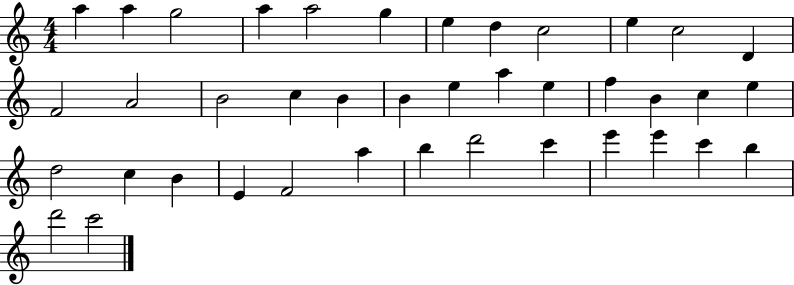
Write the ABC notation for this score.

X:1
T:
M:4/4
L:1/8
K:C
a2 a2 g4 | a2 a4 g2 | e2 d2 c4 | e2 c4 D2 |
F4 A4 | B4 c2 B2 | B2 e2 a2 e2 | f2 B2 c2 e2 |
d4 c2 B2 | E2 F4 a2 | b2 d'4 c'2 | e'2 e'2 c'2 b2 |
d'4 c'4 |]